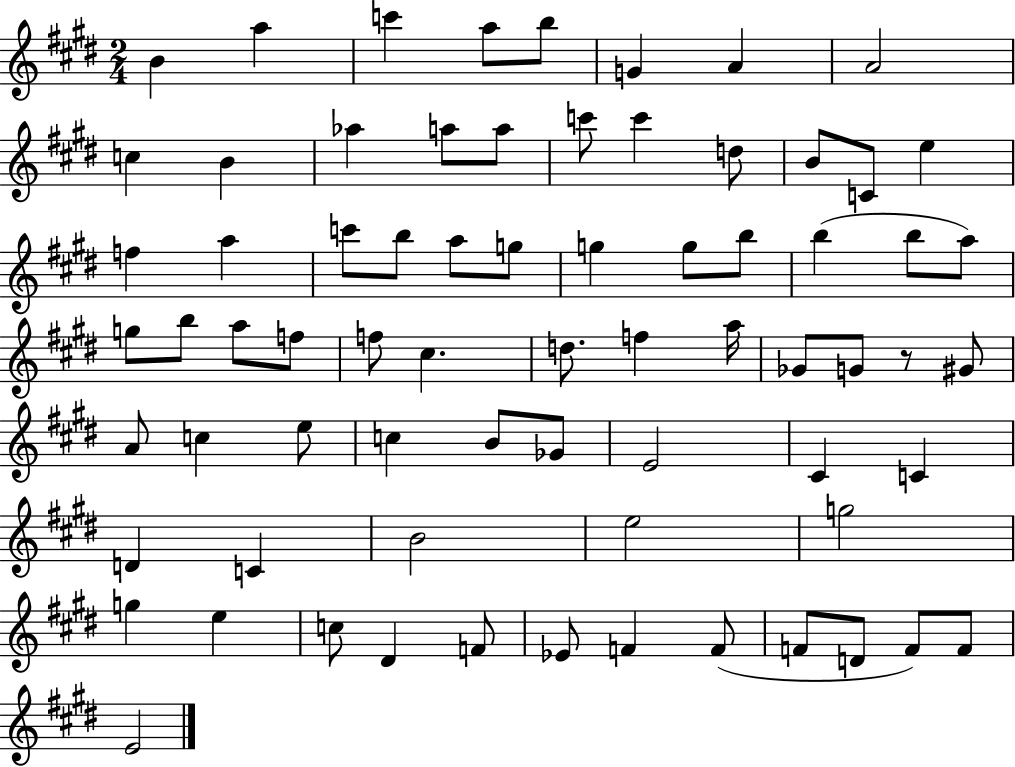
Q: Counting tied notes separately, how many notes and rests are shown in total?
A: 71